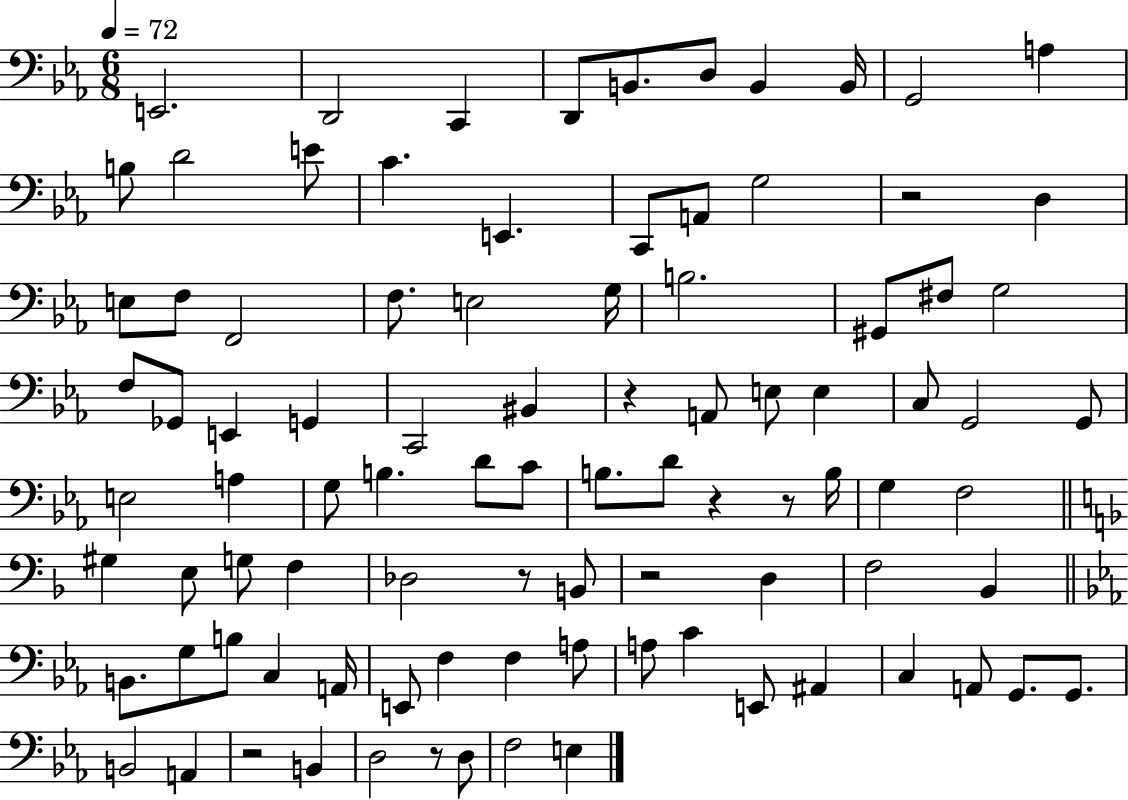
E2/h. D2/h C2/q D2/e B2/e. D3/e B2/q B2/s G2/h A3/q B3/e D4/h E4/e C4/q. E2/q. C2/e A2/e G3/h R/h D3/q E3/e F3/e F2/h F3/e. E3/h G3/s B3/h. G#2/e F#3/e G3/h F3/e Gb2/e E2/q G2/q C2/h B#2/q R/q A2/e E3/e E3/q C3/e G2/h G2/e E3/h A3/q G3/e B3/q. D4/e C4/e B3/e. D4/e R/q R/e B3/s G3/q F3/h G#3/q E3/e G3/e F3/q Db3/h R/e B2/e R/h D3/q F3/h Bb2/q B2/e. G3/e B3/e C3/q A2/s E2/e F3/q F3/q A3/e A3/e C4/q E2/e A#2/q C3/q A2/e G2/e. G2/e. B2/h A2/q R/h B2/q D3/h R/e D3/e F3/h E3/q